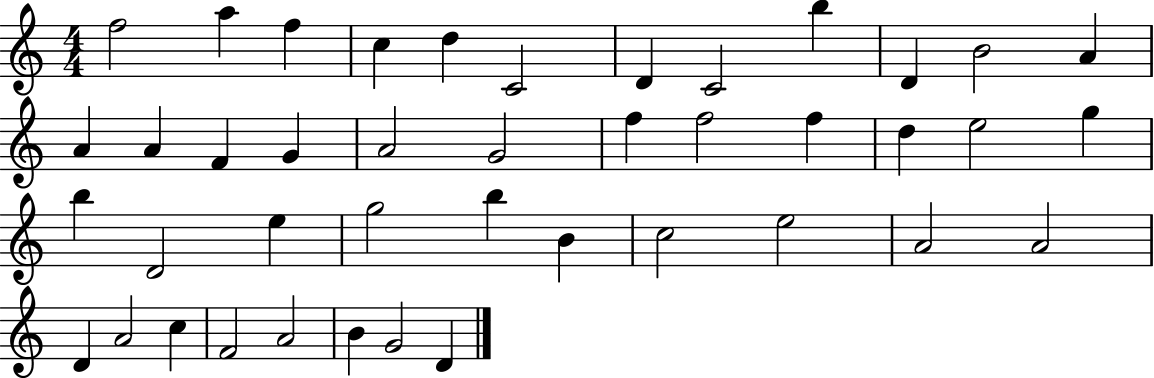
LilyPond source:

{
  \clef treble
  \numericTimeSignature
  \time 4/4
  \key c \major
  f''2 a''4 f''4 | c''4 d''4 c'2 | d'4 c'2 b''4 | d'4 b'2 a'4 | \break a'4 a'4 f'4 g'4 | a'2 g'2 | f''4 f''2 f''4 | d''4 e''2 g''4 | \break b''4 d'2 e''4 | g''2 b''4 b'4 | c''2 e''2 | a'2 a'2 | \break d'4 a'2 c''4 | f'2 a'2 | b'4 g'2 d'4 | \bar "|."
}